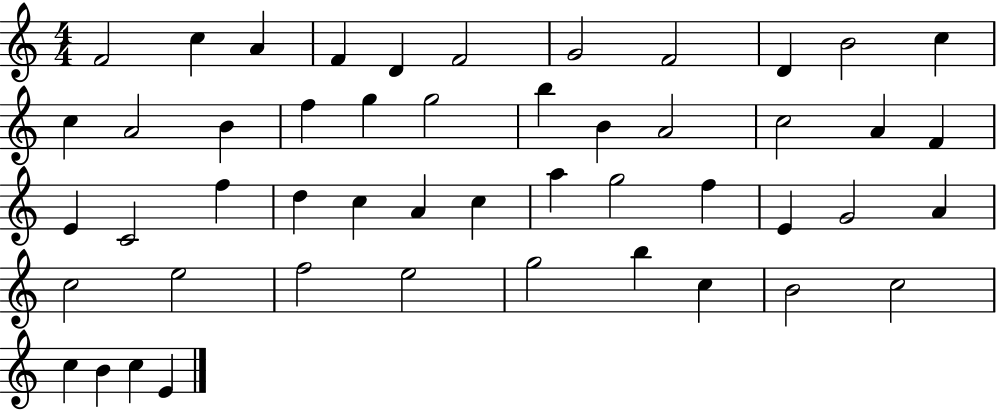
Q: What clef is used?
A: treble